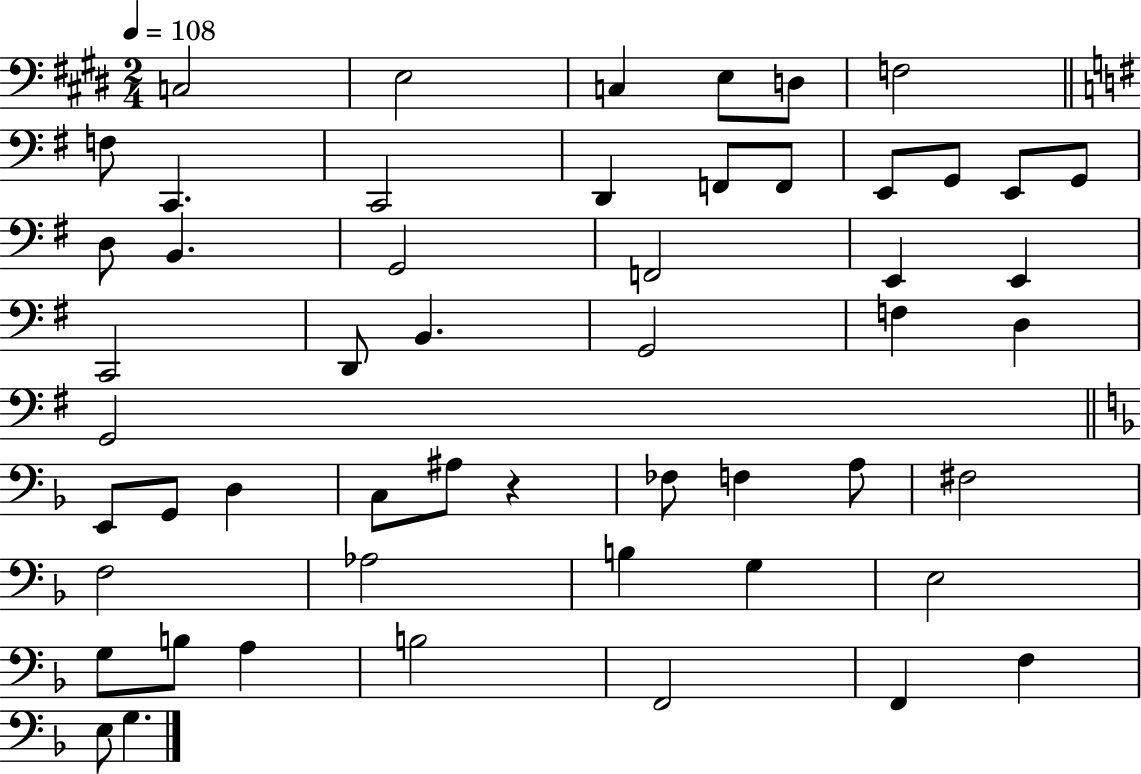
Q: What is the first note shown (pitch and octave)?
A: C3